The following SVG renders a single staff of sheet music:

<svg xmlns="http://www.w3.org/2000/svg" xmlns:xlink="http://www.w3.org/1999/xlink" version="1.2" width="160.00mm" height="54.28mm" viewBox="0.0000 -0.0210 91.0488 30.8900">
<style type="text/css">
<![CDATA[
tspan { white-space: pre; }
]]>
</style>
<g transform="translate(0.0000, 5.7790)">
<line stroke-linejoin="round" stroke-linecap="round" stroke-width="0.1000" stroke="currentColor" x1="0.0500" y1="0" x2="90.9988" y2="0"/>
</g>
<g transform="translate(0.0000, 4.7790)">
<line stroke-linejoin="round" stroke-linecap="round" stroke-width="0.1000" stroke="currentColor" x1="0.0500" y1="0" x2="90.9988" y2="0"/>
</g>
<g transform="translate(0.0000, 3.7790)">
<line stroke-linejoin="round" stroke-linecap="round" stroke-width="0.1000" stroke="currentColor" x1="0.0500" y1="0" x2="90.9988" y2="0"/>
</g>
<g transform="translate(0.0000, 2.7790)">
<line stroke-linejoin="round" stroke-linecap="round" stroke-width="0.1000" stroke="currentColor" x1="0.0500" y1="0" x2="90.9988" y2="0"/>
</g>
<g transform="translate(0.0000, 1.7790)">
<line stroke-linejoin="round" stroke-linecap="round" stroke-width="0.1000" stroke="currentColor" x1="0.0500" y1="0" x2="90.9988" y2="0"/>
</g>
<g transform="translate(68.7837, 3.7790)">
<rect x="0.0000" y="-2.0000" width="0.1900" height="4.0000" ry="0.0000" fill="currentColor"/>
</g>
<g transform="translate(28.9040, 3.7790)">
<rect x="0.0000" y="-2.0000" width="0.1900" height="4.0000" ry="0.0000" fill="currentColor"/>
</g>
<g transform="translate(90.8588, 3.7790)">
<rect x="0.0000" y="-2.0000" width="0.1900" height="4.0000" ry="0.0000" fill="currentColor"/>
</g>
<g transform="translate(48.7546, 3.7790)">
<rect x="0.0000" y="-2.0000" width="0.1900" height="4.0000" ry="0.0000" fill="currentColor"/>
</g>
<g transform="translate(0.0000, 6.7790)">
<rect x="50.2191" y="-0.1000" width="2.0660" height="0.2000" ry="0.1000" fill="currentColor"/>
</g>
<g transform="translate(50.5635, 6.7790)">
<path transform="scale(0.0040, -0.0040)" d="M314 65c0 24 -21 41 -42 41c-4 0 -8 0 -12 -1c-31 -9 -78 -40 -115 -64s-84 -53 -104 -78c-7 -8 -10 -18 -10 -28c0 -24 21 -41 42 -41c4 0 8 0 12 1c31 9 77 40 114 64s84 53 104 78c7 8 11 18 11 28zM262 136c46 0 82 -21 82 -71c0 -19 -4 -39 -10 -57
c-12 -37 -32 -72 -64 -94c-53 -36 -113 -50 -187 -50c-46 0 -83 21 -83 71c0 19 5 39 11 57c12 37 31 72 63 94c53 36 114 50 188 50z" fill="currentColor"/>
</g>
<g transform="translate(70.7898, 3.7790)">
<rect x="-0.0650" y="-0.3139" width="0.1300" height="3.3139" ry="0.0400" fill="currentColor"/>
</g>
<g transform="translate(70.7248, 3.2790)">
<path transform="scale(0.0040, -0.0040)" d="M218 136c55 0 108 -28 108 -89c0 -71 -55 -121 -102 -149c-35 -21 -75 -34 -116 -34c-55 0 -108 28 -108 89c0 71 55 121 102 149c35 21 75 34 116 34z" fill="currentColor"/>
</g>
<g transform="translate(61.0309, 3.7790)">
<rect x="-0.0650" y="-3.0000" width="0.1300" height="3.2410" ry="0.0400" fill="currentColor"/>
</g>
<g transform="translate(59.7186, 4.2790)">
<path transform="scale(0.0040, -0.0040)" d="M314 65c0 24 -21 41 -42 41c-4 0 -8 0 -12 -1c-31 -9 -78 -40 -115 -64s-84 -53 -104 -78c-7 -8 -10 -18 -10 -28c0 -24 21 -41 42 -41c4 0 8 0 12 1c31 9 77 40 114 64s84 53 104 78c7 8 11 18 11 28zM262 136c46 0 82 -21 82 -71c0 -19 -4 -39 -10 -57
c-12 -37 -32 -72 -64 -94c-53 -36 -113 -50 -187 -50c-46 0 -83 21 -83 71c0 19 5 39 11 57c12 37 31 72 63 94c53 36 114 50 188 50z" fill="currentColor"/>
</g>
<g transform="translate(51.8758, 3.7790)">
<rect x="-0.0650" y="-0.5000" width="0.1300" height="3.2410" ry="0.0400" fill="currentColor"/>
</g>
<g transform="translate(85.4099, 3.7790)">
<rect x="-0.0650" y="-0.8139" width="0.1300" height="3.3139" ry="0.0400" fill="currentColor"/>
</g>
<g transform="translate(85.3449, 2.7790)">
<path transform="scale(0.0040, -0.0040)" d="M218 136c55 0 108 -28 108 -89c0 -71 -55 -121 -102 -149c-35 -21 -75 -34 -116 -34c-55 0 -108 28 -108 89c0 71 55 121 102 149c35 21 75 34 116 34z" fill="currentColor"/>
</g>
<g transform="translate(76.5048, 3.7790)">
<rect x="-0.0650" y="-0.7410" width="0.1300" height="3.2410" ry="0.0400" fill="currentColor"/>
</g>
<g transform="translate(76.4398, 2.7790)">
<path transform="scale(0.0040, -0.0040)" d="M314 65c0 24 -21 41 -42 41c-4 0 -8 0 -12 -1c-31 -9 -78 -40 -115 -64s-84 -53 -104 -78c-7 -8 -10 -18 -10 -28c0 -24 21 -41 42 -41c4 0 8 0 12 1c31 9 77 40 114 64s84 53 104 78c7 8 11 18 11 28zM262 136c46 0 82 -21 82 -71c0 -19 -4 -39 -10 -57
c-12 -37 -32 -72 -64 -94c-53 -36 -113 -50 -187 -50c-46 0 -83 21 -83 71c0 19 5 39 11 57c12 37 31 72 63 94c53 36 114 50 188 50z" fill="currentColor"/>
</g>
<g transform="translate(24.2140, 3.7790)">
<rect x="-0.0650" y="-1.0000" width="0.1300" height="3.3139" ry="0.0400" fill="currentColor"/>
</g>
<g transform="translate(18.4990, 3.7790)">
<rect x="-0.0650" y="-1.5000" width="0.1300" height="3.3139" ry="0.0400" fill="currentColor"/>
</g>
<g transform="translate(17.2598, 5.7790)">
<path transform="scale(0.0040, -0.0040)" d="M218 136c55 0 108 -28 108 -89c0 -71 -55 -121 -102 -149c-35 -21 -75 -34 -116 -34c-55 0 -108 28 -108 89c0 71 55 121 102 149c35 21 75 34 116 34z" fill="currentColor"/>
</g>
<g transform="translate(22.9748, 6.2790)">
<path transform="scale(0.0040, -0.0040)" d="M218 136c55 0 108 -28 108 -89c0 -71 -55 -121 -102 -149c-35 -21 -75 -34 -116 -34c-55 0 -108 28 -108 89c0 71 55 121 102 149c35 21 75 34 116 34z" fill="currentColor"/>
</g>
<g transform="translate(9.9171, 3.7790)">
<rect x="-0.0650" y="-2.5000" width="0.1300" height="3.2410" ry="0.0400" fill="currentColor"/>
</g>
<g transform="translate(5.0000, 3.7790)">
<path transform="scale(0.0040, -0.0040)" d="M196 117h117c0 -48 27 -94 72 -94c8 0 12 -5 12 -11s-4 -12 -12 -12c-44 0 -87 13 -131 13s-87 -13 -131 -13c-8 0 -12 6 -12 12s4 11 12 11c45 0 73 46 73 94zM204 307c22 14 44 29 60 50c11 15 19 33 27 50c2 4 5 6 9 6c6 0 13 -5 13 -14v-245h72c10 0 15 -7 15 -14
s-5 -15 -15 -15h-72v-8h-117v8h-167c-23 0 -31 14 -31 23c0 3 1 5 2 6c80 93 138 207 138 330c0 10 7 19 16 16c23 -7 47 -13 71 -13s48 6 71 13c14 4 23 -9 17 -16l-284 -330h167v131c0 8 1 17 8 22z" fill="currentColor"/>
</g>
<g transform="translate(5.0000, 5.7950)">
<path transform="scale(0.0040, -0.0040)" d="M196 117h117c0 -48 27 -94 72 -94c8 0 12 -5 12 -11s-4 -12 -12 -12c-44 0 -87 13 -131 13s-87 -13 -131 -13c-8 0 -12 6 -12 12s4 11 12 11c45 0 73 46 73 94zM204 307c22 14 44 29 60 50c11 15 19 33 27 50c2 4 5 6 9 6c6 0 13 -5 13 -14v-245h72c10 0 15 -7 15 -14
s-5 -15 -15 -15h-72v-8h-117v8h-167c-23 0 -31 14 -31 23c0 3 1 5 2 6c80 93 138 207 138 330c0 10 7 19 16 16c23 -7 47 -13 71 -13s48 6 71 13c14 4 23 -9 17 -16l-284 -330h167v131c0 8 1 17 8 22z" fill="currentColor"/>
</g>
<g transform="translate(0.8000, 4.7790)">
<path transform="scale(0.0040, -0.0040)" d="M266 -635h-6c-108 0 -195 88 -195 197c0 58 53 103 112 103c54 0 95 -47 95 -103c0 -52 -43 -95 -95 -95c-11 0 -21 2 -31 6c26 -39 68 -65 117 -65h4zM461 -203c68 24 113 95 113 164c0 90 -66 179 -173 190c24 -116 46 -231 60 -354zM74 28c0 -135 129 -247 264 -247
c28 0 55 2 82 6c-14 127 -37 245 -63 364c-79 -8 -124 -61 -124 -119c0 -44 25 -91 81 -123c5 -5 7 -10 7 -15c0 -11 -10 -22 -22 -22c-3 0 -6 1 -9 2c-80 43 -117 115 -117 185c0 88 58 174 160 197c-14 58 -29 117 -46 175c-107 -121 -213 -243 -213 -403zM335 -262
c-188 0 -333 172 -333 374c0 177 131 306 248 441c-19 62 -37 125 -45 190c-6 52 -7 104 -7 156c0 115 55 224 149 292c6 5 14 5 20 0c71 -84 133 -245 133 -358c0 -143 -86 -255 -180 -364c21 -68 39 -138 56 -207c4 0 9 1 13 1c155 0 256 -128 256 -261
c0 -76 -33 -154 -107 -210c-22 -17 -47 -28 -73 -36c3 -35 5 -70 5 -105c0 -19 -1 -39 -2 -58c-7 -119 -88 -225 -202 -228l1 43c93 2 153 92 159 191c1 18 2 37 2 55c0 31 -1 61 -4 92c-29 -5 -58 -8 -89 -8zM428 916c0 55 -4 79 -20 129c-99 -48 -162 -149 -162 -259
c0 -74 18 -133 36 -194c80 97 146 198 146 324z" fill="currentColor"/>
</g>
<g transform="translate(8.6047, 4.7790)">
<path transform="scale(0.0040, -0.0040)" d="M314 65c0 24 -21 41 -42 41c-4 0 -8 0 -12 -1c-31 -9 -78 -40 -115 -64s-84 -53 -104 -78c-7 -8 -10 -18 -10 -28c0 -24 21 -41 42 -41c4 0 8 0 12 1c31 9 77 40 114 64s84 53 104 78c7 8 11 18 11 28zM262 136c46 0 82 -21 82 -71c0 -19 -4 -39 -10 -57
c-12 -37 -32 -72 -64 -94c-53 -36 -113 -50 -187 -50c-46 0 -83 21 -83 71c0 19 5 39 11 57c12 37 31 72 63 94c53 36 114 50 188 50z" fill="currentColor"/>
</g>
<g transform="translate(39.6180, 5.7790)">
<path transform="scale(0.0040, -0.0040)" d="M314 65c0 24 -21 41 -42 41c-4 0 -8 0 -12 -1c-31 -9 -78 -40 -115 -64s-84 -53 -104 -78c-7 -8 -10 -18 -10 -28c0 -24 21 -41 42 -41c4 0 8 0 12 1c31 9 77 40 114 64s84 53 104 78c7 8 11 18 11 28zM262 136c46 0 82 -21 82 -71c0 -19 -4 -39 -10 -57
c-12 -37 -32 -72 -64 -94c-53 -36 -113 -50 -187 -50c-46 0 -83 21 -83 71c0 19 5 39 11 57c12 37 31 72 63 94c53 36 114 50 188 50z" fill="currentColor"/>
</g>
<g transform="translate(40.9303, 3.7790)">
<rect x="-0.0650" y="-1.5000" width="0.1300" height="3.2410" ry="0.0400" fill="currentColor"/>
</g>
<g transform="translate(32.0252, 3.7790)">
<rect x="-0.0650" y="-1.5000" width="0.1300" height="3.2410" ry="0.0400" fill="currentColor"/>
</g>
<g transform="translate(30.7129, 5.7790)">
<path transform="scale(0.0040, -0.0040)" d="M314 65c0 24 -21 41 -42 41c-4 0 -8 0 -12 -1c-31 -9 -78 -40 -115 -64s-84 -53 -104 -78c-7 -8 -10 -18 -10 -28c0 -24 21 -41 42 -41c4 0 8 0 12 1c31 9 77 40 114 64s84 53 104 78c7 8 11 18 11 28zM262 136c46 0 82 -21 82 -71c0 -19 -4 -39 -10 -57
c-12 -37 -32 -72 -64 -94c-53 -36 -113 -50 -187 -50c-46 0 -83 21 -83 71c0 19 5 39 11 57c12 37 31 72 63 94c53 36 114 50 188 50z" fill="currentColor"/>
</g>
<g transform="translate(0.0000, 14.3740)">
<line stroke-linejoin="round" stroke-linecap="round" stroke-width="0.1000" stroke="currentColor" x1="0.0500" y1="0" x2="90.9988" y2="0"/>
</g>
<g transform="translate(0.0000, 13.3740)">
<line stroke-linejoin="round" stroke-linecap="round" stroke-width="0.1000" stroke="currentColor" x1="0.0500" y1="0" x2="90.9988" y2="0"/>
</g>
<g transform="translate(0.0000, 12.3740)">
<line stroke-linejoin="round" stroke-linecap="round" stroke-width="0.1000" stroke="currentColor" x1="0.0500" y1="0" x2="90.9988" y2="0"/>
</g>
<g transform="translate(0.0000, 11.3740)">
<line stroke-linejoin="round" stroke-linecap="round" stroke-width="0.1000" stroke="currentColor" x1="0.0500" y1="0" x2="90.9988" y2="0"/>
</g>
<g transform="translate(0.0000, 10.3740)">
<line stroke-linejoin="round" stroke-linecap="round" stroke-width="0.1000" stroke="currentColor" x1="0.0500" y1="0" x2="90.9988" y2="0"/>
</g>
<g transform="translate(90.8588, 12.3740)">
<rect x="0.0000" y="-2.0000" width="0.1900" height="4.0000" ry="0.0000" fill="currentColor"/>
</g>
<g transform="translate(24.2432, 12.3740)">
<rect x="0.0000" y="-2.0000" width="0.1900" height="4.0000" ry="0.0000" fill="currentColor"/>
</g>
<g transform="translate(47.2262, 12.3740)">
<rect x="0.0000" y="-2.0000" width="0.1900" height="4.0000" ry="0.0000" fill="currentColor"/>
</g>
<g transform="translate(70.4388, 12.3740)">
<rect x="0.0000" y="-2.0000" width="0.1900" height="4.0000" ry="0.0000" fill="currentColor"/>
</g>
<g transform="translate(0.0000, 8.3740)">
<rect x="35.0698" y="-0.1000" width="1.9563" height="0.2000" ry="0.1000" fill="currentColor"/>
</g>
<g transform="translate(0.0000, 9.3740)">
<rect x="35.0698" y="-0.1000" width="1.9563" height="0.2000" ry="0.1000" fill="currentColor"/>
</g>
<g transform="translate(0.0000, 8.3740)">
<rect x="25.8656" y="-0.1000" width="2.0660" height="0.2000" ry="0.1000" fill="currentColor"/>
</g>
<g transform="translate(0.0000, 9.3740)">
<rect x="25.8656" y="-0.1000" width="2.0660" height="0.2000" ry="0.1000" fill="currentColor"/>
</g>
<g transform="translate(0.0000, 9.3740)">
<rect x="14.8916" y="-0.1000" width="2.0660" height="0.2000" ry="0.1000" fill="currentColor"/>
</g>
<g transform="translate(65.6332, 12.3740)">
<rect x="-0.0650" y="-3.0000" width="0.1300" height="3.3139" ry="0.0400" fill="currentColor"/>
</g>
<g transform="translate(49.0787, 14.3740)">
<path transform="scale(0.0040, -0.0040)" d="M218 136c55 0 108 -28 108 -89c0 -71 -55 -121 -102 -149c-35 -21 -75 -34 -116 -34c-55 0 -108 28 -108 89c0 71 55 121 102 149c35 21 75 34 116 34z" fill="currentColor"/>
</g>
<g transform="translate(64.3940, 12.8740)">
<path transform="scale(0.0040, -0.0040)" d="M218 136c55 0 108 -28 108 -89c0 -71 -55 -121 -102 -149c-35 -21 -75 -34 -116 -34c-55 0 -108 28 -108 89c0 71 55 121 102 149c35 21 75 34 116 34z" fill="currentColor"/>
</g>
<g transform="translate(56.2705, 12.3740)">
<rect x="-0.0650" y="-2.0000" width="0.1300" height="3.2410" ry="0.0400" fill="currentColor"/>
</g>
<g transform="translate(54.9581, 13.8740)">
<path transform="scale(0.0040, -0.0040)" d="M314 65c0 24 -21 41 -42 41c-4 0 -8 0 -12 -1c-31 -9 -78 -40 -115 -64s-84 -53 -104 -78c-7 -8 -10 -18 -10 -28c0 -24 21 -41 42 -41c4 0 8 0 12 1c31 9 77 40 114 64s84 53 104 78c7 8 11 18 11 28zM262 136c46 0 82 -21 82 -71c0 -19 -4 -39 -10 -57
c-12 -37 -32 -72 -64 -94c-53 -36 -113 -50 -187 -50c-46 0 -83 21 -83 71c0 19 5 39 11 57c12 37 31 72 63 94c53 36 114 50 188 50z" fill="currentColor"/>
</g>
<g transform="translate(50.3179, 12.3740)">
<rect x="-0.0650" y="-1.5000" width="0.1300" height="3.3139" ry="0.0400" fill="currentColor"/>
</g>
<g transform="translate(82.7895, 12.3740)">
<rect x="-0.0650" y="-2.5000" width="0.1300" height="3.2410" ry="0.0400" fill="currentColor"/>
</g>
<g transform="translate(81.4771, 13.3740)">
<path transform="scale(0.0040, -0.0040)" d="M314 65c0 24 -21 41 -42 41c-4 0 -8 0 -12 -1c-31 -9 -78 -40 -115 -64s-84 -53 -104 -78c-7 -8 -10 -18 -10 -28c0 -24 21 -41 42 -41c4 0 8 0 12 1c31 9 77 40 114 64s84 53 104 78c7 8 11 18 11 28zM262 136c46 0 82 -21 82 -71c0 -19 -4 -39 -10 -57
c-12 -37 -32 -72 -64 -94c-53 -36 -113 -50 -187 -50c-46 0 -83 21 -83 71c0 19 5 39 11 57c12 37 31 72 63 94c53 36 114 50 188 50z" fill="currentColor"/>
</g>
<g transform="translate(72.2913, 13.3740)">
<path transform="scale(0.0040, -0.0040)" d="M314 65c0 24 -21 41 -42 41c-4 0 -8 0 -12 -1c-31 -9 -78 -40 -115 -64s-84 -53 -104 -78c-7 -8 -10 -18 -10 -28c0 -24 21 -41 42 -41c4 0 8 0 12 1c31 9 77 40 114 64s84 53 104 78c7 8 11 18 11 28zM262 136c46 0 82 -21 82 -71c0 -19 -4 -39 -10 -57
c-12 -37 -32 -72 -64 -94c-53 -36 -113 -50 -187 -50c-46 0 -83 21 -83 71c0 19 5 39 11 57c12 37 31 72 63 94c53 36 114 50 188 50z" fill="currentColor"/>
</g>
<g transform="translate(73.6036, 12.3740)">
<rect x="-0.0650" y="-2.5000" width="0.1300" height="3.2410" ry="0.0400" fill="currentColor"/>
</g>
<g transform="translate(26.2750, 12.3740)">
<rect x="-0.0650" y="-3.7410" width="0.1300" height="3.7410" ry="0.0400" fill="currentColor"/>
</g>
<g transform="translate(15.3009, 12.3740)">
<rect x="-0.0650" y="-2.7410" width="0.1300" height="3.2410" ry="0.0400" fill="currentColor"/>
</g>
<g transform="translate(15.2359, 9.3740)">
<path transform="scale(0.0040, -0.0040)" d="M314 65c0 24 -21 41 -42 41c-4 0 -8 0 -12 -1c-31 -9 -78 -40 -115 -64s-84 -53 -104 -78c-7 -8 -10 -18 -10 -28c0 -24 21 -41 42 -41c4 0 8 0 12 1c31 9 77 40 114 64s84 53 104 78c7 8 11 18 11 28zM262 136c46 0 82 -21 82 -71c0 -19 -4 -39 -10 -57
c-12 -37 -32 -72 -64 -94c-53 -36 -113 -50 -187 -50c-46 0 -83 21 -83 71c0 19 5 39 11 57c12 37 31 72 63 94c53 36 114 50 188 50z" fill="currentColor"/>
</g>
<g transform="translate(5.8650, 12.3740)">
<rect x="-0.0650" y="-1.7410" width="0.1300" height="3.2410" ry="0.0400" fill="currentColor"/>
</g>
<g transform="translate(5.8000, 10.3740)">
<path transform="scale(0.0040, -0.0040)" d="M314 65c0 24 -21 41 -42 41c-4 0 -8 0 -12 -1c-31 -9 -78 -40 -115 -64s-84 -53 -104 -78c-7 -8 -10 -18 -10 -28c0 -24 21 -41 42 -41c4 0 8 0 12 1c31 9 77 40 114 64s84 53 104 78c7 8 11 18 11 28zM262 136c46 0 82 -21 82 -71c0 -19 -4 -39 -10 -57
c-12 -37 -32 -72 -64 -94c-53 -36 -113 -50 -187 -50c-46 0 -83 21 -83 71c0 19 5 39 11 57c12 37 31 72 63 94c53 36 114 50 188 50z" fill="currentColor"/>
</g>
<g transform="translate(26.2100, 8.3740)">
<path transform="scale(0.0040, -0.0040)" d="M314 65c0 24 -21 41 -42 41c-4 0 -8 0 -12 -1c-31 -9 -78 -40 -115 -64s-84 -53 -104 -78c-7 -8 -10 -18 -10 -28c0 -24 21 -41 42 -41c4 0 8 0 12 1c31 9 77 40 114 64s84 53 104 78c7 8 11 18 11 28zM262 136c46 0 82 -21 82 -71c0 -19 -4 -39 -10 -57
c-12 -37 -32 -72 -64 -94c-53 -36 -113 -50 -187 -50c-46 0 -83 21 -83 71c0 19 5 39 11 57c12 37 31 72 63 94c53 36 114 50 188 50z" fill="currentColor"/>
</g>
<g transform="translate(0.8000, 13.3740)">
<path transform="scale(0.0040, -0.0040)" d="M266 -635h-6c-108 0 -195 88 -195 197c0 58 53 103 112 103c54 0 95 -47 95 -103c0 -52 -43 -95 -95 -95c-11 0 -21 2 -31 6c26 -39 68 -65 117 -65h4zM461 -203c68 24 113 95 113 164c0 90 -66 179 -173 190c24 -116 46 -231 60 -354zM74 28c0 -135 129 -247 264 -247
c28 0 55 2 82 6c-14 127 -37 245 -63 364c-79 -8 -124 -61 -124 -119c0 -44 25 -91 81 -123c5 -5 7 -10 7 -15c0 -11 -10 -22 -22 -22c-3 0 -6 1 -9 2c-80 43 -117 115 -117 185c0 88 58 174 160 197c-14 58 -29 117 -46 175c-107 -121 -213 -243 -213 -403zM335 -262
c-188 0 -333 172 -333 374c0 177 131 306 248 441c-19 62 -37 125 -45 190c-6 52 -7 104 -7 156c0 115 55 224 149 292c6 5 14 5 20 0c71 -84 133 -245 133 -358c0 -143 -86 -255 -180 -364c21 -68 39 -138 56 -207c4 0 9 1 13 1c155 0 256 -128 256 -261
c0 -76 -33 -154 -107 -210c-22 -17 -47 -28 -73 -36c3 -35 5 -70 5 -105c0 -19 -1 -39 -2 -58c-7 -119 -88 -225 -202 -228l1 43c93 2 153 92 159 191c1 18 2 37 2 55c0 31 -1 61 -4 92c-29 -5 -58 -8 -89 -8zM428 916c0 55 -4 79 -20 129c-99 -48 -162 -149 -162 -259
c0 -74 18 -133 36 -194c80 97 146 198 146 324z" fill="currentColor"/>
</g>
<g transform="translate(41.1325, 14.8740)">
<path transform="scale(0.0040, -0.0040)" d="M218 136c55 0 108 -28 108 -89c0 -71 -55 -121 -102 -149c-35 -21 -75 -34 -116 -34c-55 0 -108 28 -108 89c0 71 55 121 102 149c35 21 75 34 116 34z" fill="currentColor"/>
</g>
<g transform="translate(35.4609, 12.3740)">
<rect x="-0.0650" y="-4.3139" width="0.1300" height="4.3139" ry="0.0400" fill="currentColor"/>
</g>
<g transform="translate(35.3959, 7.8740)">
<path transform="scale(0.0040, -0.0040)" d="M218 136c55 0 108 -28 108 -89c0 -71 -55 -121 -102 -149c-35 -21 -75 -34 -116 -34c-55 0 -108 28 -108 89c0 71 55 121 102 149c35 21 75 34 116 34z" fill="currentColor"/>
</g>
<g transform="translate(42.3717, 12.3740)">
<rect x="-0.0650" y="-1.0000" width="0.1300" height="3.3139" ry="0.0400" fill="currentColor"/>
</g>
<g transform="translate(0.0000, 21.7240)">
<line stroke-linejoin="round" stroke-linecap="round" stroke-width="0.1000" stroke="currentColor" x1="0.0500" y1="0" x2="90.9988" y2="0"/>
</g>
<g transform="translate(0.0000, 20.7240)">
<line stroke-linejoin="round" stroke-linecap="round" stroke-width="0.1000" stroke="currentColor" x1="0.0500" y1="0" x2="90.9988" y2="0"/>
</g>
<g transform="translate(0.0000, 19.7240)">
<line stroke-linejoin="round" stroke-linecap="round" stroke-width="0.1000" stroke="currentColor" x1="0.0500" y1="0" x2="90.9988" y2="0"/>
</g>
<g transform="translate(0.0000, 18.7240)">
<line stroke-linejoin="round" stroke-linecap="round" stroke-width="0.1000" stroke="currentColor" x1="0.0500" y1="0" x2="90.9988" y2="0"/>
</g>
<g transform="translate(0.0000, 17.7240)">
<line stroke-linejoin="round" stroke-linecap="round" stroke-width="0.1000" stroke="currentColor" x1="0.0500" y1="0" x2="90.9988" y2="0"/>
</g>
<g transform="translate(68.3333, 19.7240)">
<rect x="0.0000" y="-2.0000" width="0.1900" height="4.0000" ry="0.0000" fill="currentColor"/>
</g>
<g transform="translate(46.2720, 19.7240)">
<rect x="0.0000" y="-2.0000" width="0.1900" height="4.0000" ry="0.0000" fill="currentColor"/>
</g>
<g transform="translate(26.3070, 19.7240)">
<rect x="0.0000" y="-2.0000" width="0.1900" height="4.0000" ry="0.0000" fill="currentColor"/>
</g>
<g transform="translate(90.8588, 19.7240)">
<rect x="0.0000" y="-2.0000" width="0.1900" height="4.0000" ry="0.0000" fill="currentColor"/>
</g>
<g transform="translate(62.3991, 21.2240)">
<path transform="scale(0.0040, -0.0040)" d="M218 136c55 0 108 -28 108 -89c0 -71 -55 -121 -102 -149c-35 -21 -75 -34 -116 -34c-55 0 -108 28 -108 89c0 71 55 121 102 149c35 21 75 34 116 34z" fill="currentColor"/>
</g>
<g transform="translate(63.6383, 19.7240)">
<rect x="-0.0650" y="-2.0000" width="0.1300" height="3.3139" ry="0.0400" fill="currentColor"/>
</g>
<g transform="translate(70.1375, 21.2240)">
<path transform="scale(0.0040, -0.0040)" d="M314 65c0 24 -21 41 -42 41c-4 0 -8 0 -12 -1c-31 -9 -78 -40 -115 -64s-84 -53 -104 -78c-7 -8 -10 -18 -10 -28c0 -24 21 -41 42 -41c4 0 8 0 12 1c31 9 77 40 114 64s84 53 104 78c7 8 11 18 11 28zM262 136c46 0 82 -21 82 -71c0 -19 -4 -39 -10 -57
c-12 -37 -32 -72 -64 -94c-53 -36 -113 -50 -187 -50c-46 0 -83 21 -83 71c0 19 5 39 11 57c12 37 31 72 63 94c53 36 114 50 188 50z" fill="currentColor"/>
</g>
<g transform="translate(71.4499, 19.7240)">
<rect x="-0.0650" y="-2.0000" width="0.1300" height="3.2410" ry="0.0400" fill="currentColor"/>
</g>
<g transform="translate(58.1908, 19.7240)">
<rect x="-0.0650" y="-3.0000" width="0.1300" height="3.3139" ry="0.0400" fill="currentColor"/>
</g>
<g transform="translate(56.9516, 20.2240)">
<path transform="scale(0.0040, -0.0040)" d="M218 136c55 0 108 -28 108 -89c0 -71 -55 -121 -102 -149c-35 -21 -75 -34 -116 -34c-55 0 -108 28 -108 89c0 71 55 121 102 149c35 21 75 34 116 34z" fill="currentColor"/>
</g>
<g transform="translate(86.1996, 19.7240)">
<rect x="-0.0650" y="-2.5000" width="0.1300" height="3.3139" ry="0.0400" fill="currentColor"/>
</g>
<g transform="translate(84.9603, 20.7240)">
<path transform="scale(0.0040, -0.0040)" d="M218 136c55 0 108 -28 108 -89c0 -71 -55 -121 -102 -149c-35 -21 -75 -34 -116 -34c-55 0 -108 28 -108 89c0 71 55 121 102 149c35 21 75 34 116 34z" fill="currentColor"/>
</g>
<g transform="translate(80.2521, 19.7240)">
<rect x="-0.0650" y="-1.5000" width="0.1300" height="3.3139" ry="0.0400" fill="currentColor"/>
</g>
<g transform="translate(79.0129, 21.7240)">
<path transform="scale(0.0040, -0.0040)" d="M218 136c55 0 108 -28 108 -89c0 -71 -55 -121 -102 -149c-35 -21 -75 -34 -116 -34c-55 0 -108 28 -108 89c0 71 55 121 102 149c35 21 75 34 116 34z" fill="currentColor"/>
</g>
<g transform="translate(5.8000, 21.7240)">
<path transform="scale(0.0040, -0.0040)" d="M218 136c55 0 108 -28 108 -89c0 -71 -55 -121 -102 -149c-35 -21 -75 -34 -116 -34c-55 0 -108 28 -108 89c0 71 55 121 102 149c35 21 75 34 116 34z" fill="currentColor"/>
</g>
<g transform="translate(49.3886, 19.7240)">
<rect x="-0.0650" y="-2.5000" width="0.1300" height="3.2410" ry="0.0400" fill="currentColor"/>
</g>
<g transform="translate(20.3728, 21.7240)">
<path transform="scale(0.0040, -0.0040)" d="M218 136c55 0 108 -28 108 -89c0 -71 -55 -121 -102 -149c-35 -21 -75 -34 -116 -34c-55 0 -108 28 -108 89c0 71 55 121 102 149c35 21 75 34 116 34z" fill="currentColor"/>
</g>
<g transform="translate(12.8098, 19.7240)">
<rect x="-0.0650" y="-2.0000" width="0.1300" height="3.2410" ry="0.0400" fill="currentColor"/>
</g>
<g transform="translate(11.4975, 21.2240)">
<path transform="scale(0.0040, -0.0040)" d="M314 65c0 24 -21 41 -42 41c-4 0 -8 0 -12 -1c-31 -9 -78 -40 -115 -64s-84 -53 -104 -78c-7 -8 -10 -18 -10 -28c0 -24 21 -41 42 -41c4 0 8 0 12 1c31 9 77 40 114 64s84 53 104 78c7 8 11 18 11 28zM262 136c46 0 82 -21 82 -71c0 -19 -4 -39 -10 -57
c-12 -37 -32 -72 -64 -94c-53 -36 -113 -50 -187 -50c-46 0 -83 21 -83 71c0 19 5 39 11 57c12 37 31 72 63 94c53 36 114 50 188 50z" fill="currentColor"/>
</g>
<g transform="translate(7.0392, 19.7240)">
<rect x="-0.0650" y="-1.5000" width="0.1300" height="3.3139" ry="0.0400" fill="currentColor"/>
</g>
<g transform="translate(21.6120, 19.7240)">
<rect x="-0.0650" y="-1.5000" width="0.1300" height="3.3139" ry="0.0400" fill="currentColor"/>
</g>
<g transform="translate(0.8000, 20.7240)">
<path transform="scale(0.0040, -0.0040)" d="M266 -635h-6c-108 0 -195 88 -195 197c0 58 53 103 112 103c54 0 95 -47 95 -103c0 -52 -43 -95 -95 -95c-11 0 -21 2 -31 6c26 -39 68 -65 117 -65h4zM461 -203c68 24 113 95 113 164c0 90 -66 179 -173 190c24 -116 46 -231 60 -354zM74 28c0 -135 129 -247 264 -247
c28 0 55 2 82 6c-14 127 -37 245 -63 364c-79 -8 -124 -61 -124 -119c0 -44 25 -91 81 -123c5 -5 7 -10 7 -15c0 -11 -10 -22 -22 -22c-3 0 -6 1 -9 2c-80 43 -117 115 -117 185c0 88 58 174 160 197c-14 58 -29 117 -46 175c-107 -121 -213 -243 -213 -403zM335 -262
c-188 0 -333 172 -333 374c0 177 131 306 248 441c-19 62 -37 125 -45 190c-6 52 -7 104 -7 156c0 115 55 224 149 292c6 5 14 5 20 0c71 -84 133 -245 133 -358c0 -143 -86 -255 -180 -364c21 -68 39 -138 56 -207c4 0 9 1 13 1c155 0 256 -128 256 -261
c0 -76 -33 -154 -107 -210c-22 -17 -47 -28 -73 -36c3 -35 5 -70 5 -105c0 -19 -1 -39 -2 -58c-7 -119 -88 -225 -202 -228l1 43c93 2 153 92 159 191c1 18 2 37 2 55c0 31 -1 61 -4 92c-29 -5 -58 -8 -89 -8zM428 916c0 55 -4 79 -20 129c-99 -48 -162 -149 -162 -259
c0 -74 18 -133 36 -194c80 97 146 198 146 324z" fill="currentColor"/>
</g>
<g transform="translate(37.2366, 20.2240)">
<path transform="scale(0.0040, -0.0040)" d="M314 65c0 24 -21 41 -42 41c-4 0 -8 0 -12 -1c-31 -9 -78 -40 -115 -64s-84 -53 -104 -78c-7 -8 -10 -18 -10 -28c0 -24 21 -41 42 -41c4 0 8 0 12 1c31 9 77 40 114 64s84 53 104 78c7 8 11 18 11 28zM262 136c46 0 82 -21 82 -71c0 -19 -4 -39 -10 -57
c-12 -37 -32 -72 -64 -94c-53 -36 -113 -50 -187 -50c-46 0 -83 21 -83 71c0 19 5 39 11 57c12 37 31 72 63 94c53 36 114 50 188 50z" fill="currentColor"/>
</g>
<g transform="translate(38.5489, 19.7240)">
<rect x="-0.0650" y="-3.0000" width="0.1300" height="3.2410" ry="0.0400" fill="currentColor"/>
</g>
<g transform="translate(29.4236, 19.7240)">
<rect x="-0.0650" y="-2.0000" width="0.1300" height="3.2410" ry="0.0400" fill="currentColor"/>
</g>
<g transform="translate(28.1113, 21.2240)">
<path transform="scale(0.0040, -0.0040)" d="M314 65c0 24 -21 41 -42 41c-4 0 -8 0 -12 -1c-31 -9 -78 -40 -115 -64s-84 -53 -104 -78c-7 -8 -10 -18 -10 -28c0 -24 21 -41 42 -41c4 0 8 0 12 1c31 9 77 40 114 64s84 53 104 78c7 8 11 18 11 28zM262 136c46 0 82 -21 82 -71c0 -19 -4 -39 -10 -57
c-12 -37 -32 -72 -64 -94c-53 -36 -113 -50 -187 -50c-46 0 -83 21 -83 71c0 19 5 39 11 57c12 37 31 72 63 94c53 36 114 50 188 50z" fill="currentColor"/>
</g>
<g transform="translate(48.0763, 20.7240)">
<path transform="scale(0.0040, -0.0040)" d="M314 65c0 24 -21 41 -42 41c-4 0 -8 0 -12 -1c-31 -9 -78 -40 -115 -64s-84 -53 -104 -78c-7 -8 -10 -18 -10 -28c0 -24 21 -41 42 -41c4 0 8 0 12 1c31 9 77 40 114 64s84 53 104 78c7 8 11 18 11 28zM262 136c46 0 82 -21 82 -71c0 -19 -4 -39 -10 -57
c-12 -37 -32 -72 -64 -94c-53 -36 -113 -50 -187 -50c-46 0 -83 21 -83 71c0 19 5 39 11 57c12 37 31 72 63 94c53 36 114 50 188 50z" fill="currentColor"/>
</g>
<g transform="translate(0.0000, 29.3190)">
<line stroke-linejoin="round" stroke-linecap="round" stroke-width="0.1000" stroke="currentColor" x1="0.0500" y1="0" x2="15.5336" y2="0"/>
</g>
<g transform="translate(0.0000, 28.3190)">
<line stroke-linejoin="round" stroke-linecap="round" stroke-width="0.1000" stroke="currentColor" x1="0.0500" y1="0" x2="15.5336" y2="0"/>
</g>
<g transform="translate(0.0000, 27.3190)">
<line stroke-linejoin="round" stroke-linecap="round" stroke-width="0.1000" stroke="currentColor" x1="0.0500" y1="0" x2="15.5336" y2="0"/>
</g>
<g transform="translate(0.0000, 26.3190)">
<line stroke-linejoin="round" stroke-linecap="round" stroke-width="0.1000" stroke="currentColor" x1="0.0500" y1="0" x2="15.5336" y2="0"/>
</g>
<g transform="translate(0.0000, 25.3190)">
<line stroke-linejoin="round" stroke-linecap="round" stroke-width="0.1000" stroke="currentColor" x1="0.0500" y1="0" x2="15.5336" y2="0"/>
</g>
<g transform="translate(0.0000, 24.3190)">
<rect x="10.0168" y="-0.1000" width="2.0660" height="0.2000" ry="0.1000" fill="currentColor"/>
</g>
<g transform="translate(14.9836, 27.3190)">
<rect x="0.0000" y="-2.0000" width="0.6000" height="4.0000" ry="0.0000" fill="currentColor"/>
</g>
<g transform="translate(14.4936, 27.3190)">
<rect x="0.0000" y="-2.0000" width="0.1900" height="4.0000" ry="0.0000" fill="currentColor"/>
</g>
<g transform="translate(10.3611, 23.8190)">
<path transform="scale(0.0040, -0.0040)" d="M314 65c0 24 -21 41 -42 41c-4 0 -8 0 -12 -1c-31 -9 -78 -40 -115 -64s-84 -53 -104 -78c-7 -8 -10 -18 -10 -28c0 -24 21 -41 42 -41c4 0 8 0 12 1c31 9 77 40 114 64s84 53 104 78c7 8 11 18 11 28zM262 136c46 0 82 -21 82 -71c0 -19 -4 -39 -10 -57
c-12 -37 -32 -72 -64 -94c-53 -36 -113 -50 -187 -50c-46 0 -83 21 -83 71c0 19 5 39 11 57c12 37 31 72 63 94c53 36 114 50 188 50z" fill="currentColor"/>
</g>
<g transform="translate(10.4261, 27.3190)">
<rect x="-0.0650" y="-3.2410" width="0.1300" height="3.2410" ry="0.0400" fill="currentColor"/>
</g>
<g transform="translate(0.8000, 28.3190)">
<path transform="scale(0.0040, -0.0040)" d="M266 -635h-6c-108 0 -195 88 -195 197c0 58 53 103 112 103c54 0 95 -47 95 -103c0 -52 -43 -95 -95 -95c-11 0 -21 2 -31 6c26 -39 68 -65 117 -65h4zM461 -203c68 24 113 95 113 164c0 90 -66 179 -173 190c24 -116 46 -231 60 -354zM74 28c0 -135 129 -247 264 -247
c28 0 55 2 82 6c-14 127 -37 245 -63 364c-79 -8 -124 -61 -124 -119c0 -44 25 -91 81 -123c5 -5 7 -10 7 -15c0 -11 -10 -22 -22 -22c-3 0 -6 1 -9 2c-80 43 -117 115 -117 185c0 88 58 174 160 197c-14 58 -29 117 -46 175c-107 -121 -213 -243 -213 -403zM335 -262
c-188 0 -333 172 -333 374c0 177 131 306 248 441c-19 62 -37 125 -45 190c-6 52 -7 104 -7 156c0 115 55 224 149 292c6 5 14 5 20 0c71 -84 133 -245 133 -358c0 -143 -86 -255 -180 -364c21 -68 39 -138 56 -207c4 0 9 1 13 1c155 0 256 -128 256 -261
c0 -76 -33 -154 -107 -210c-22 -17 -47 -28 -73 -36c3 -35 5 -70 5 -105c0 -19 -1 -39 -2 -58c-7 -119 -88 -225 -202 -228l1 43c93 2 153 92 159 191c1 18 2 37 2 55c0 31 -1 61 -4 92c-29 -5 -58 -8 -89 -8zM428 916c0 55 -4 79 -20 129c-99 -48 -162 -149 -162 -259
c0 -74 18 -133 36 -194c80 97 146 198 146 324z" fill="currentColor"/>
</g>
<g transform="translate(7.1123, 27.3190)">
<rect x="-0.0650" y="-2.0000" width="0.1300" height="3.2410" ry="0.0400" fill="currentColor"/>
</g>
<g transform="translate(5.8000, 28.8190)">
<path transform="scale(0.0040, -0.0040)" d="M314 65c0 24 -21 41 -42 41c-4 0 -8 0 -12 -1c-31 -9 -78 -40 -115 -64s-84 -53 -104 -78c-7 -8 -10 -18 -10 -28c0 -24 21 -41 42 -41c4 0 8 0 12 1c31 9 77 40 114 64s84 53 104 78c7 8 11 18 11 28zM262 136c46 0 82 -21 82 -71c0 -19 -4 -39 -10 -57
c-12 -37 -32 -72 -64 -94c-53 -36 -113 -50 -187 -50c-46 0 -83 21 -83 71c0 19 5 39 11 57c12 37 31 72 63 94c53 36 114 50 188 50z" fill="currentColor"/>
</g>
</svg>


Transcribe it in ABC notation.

X:1
T:
M:4/4
L:1/8
K:C
G4 E2 D2 | E4 E4 | C4 A4 | c2 d4 d2 |
f4 a4 | c'4 d'2 D2 | E2 F4 A2 | G4 G4 |
E2 F4 E2 | F4 A4 | G4 A2 F2 | F4 E2 G2 |
F4 b4 |]